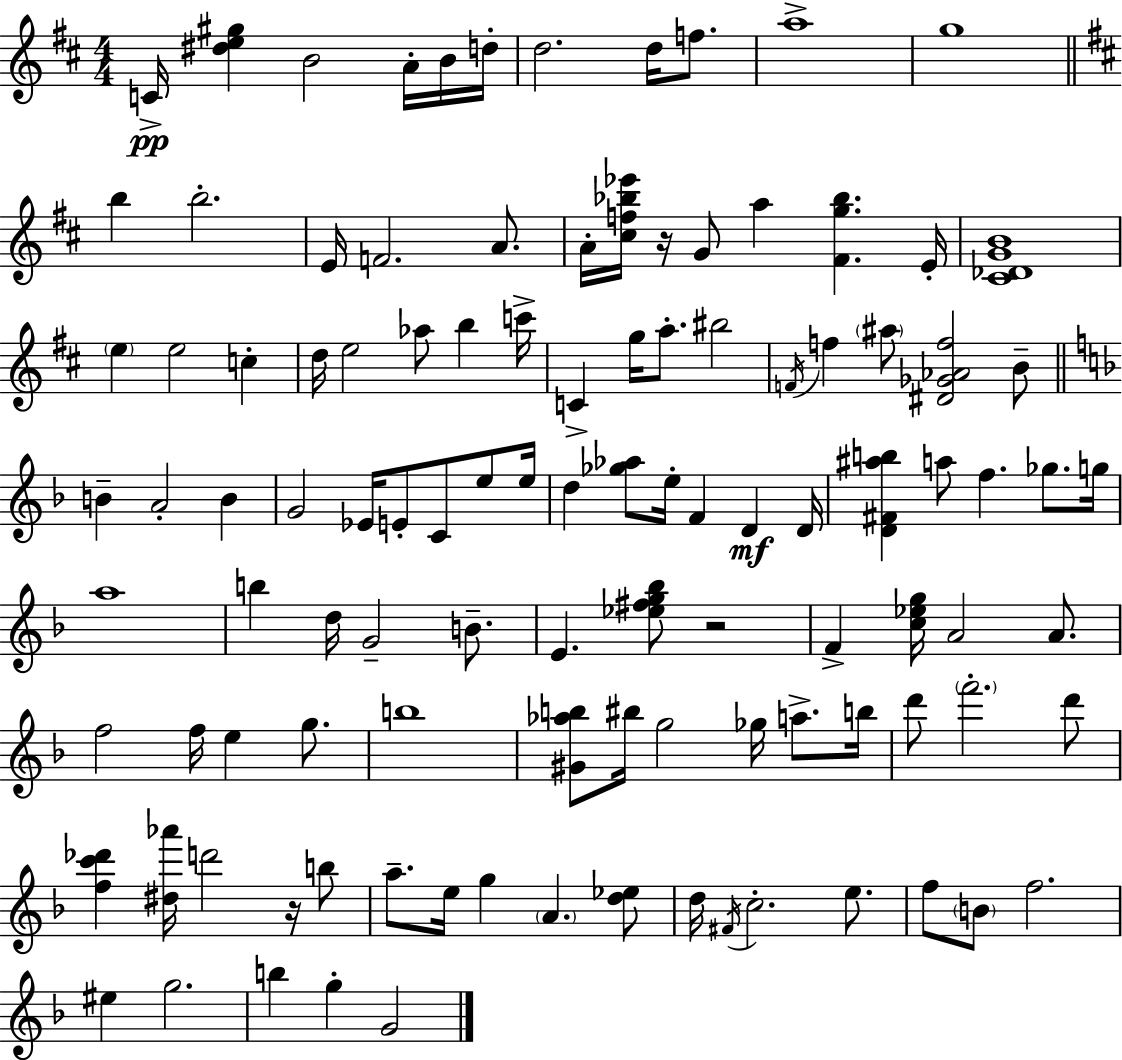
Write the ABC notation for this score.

X:1
T:
M:4/4
L:1/8
K:D
!pp!!accent!=C/2 [^de^g]2 B4 .A/2 B/2 .=d/2 | d6 d/2 =f3/2 | !accent!a8 | g8 ||
K:Bm
b2 .b6 | E/2 =F6 A3/2 | .A/2 [c=f_b_e']/2 z/2 G a2 [^Fg_b]3 .=E/2 | [C_DGB]8 |
e2 e4 .=c2 | d/2 e4 _a b2 !accent!=c'/2 | !accent!=C2 g/2 .a3/2 ^b4 | {/=F/2} =f2 ^a [^D_G_A=f]4 !tenuto!B ||
K:F
!tenuto!=B2 .A4 =B2 | G4 _E/2 .=E C =e =e/2 | d2 [_g_a] .e/2 F2 !mf!D2 D/2 | [D^F^a=b]2 =a =f3 _g3/2 =g/2 |
a8 | =b2 d/2 !tenuto!G4 !tenuto!=B3/2 | E3 [_e^fgb] z4 | !accent!F2 [c_eg]/2 A4 A3/2 |
f4 f/2 e2 g3/2 | =b8 | [^G_a=b] ^b/2 =g4 _g/2 !accent!=a3/2 =b/2 | d' .f'6 d' |
[fc'_d']2 [^d_a']/2 =d'4 z/2 =b | !tenuto!a3/2 e/2 g2 A3 [d_e] | d/2 {/^F/2} .c6 e3/2 | f =B f6 |
^e2 g6 | =b2 .g2 G4 |]